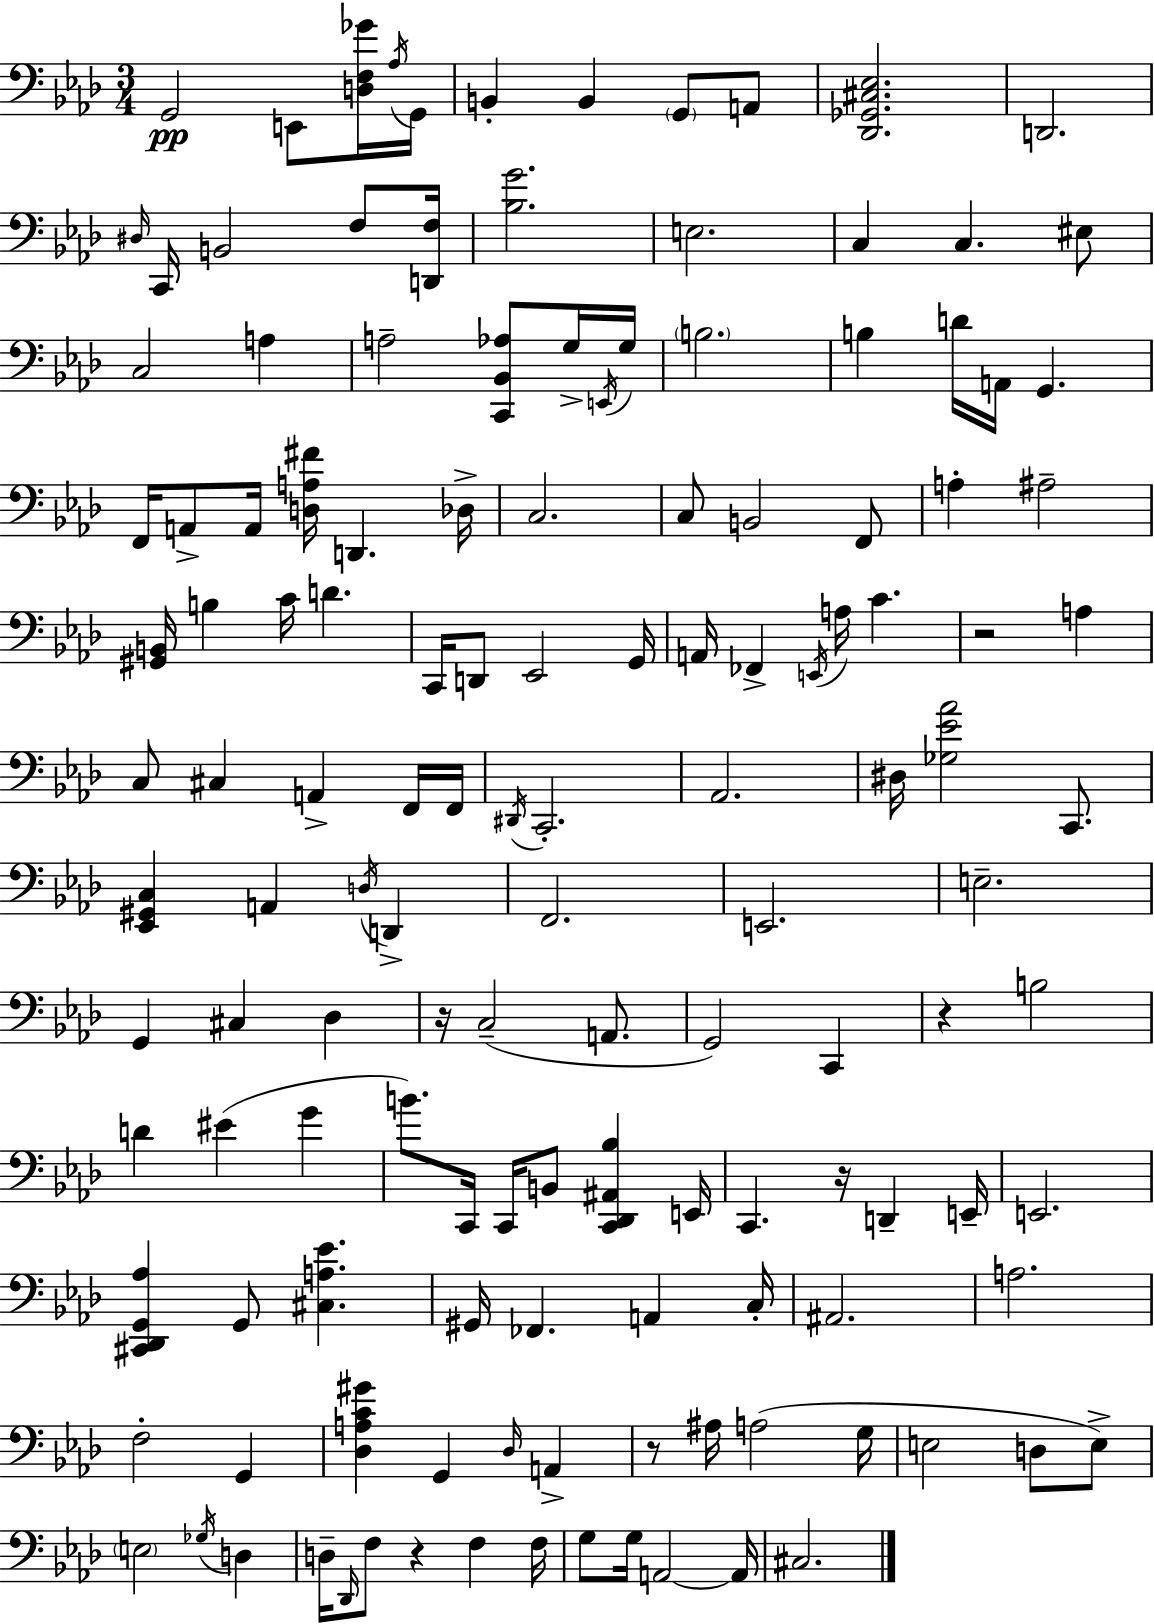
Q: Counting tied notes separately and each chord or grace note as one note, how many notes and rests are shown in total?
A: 138